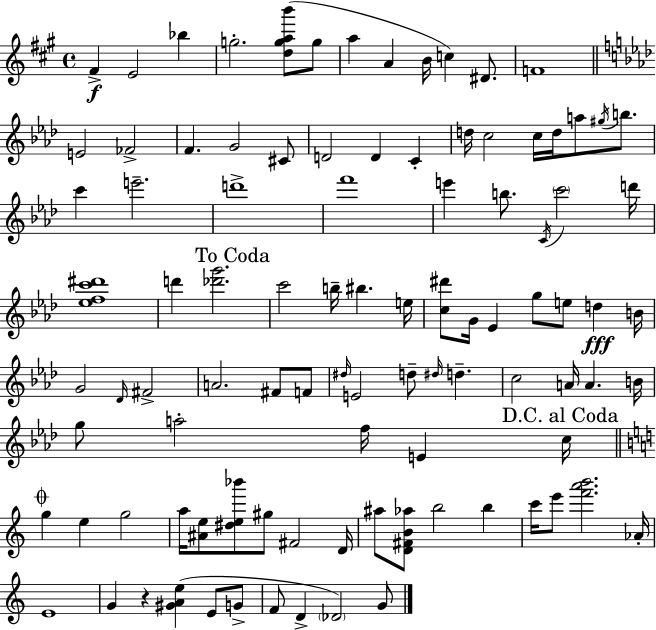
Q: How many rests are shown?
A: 1